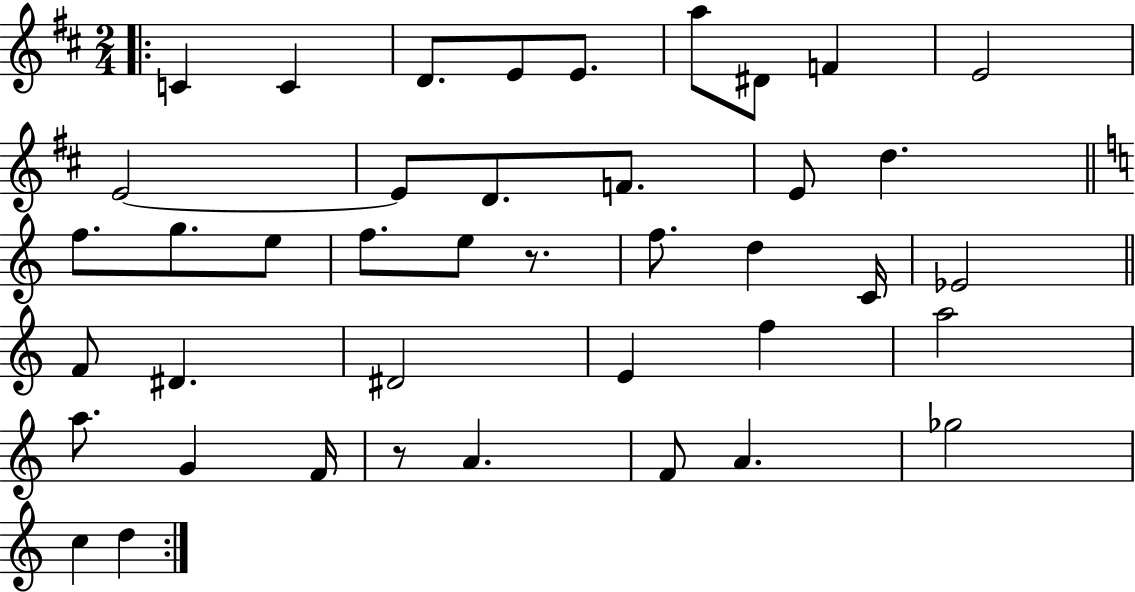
X:1
T:
M:2/4
L:1/8
K:D
|: =C2 =C2 | D3/2 E E3/2 | a ^D =F2 | E4 |
E4- | E D3/2 =F3/2 | E d3 ||
K:C
f3/2 g3/2 e | f3/2 e z3/2 | f3/2 d2 C/2 | _E4 ||
K:C
F ^D3 | ^D4 | E2 f2 | a4 |
a3/2 G2 F/2 | z A3 | F A3 | _g4 |
c2 d2 :|